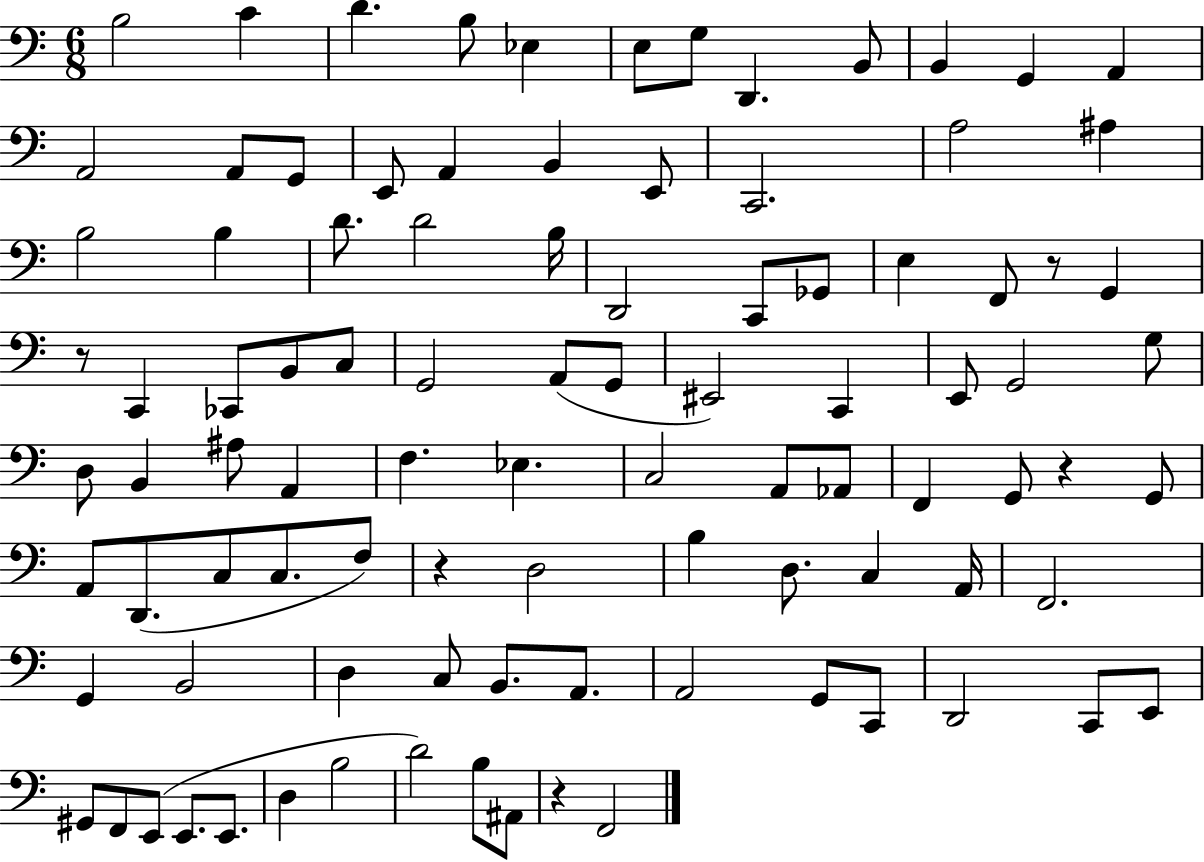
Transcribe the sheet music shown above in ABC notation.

X:1
T:
M:6/8
L:1/8
K:C clef=bass
B,4 C2 | D3 B, _E,2 | E, G, D,,3 B,, | B,,2 G,,2 A,,2 |
A,,4 A,, G,, | E,, A,,2 B,,2 E,, | C,,6 | A,4 ^A,2 |
B,4 B,2 | D3/2 D4 B,/2 | D,,4 C,, _G,, | E,2 F,, z G,,2 |
z C,,2 _C,, B,, =C, | G,,4 (A,, G,, | ^E,,4) C,,2 | E,, G,,4 G, |
D, B,,2 ^A, =A,,2 | F,3 _E,3 | C,4 A,, _A,, | F,,2 G,, z2 G,, |
A,, (D,,3/2 C, C,3/2 F,) | z2 D,4 | B,2 D,3/2 C,2 A,,/2 | F,,6 |
G,,2 B,,4 | D,2 C, B,,3/2 A,,3/2 | A,,4 G,, C,, | D,,4 C,, E,, |
^G,, F,, (E,, E,,3/2 E,,3/2 | D,2 B,4 | D4) B, ^A,, | z2 F,,4 |]